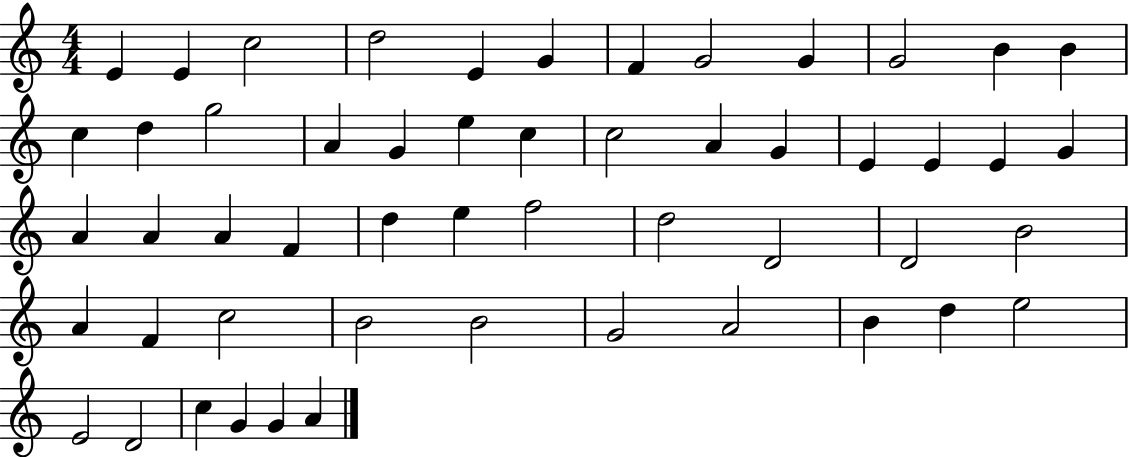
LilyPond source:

{
  \clef treble
  \numericTimeSignature
  \time 4/4
  \key c \major
  e'4 e'4 c''2 | d''2 e'4 g'4 | f'4 g'2 g'4 | g'2 b'4 b'4 | \break c''4 d''4 g''2 | a'4 g'4 e''4 c''4 | c''2 a'4 g'4 | e'4 e'4 e'4 g'4 | \break a'4 a'4 a'4 f'4 | d''4 e''4 f''2 | d''2 d'2 | d'2 b'2 | \break a'4 f'4 c''2 | b'2 b'2 | g'2 a'2 | b'4 d''4 e''2 | \break e'2 d'2 | c''4 g'4 g'4 a'4 | \bar "|."
}